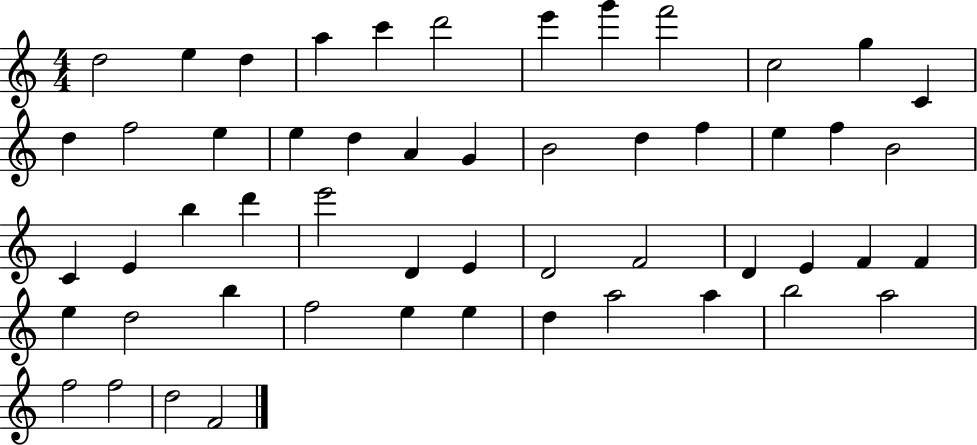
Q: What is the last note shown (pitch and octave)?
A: F4